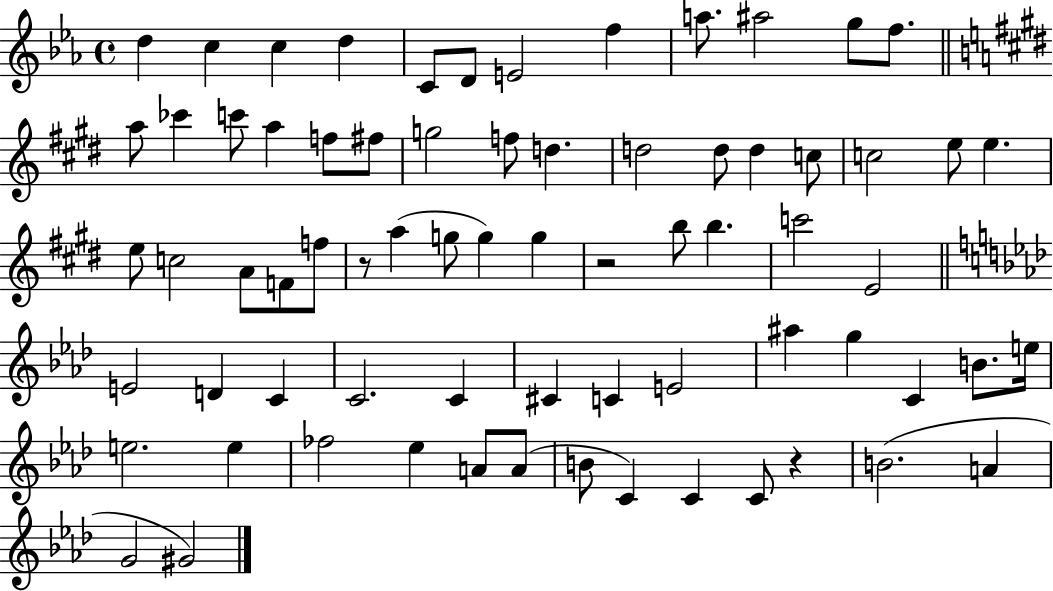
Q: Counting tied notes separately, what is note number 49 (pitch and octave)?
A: E4